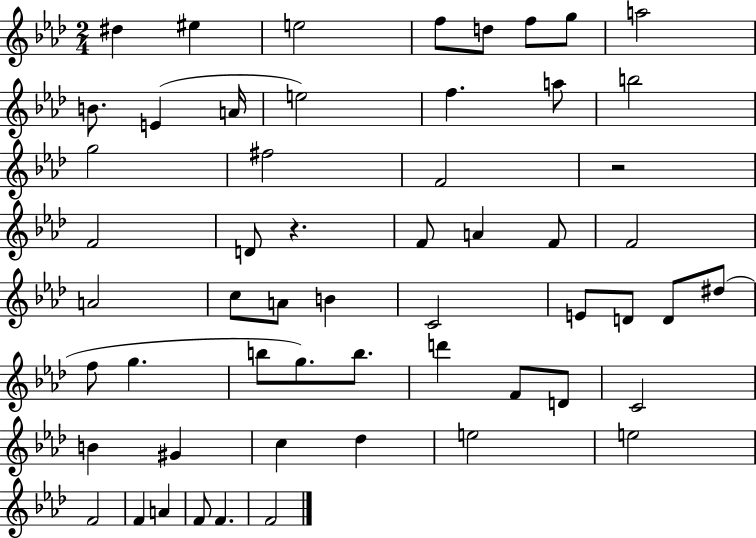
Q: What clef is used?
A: treble